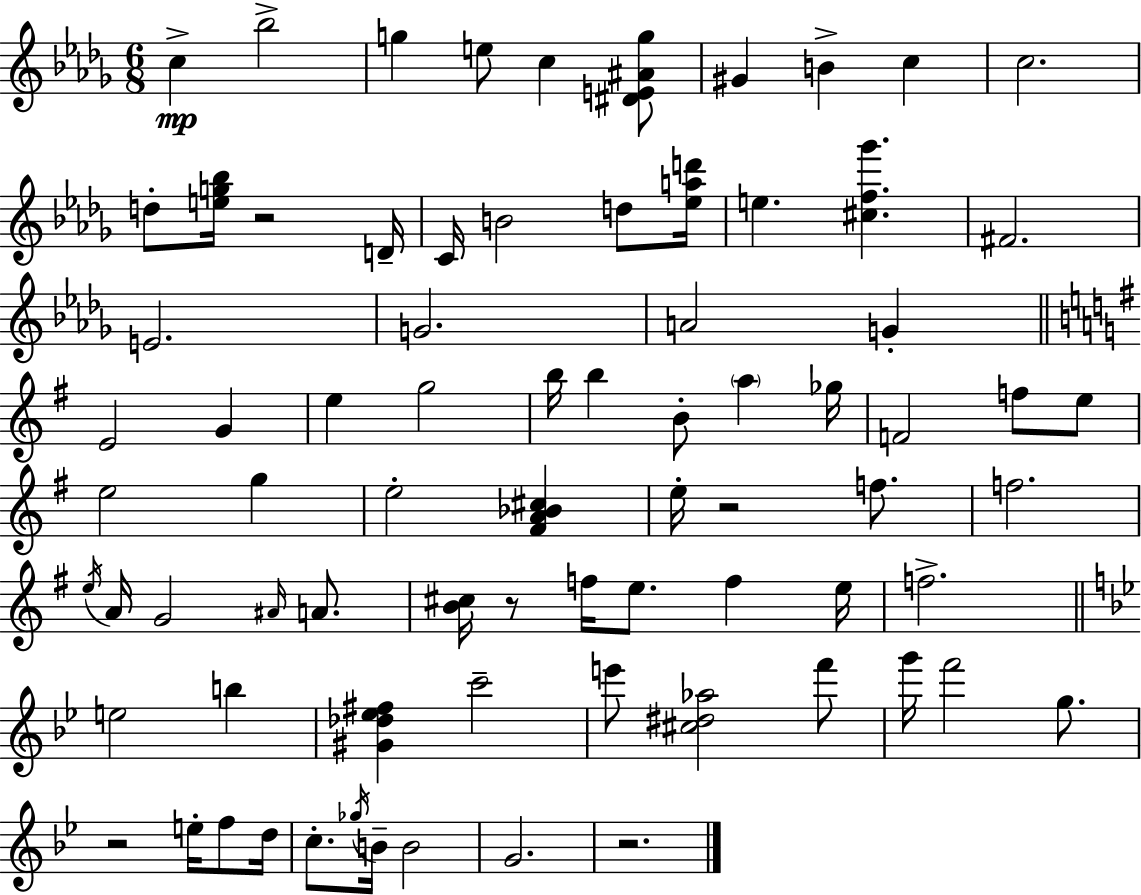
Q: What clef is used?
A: treble